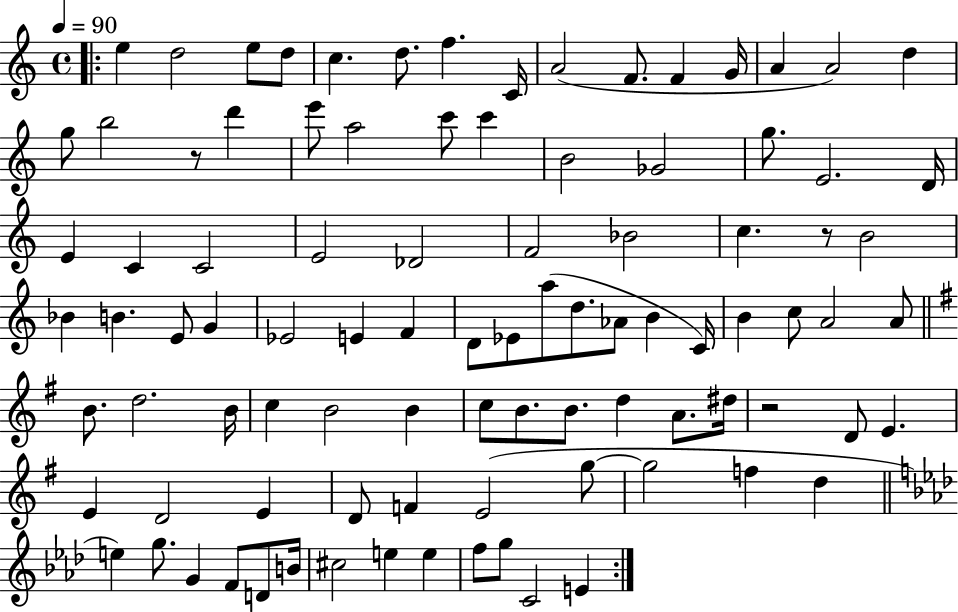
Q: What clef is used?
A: treble